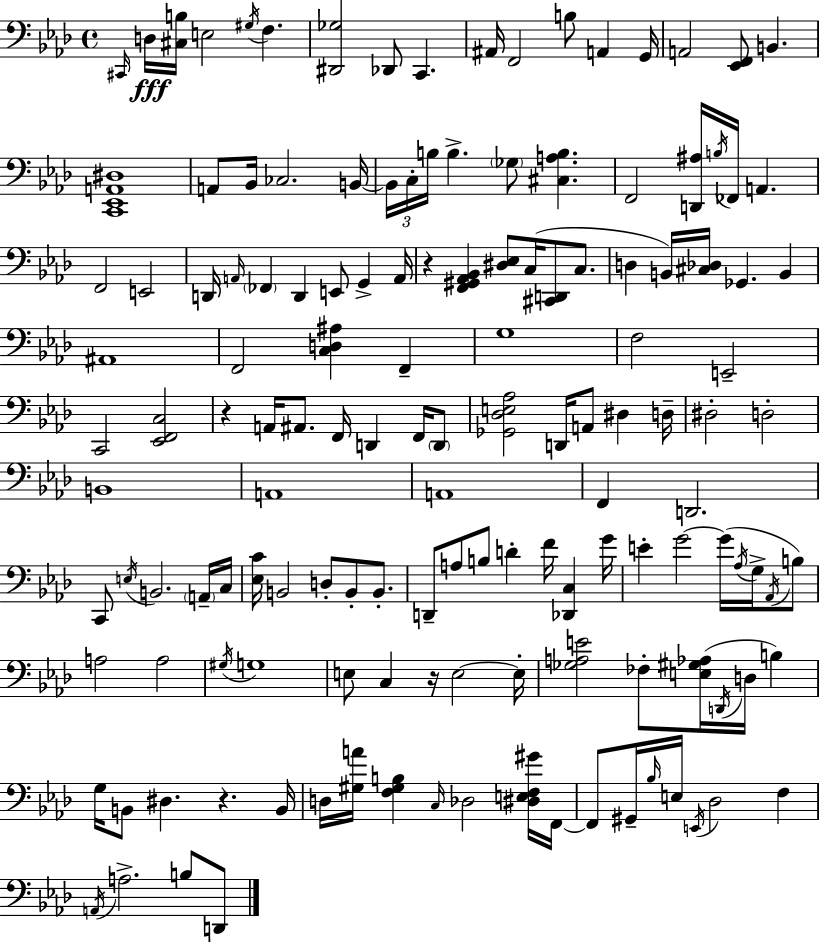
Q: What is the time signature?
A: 4/4